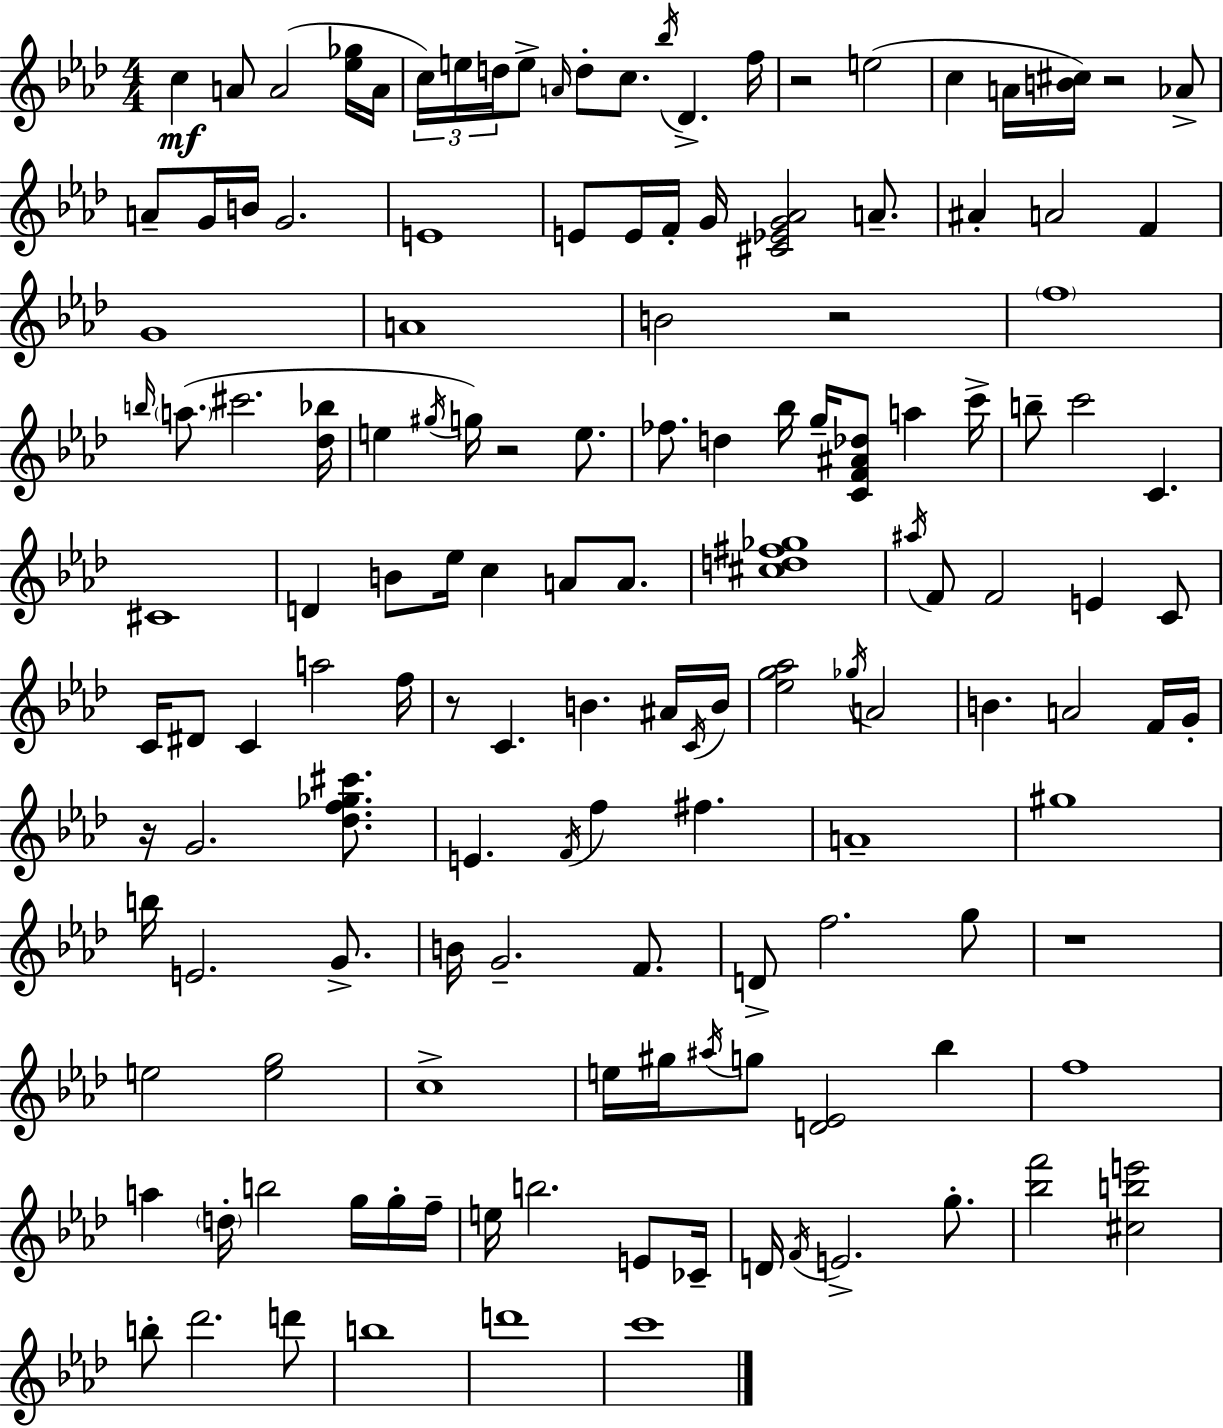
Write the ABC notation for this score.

X:1
T:
M:4/4
L:1/8
K:Ab
!mf!c2 =A (=A4 [e_g]/2 =A/2 | (3c/2) =e/2 =d/2 !accent!=e {=A/2} .=d c3/2 {/b/2} !accent!_D3 f/2 | z4 (=e4 | c2 =A/2 [=B^c]/2) z4 !accent!_A |
!tenuto!=A G/2 =B/2 G6 | =E8 | =E =E/2 .F/2 G/2 [^C_EGA]4 !tenuto!=A3/2 | .^A2 =A4 F2 |
G8 | =A8 | =B4 z4 | f8 |
{=b/2} (=a3/2 ^c'6 [d_b]/2 | =e2 {/^g/2} =g/2) z4 =e3/2 | _f3/2 =d2 b/2 !tenuto!g/2 [C=F^A_d] =a2 !accent!c'/2 | !tenuto!=b c'4 C3 |
^C8 | =D2 =B e/2 c2 =A =A3/2 | [^c=d^f_g]8 | {/^a/2} F F4 =E2 C |
C/2 ^D C2 =a4 f/2 | z C3 =B3 ^A/2 {/C/2} =B/2 | [ega]4 {/_g/2} =A4 | =B3 =A4 F/2 .G/2 |
z/2 G6 [df_g^c']3/2 | =E3 {/F/2} f2 ^f3 | !tenuto!=A8 | ^g8 |
=b/2 =E6 !accent!G3/2 | =B/2 !tenuto!G6 F3/2 | !accent!=D f6 g | z8 |
=e4 [=eg]4 | !accent!c8 | =e/2 ^g/2 {/^a/2} =g [=D_E]4 b2 | f8 |
=a2 .=d/2 =b4 g/2 .g/2 !tenuto!f/2 | =e/2 =b6 =E !tenuto!_C/2 | =D/2 {/F/2} !accent!=E6 .g3/2 | [bf']4 [^c=b=e']4 |
.=b d'6 =d' | =b8 | =d'8 | c'8 |]